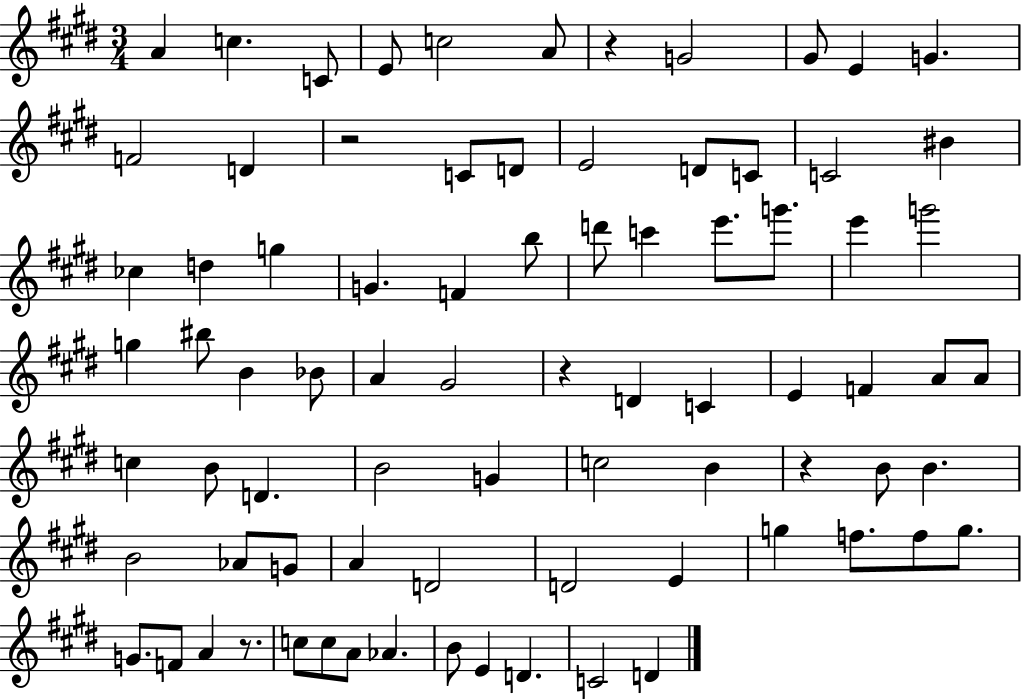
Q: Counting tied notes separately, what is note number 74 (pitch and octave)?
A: C4